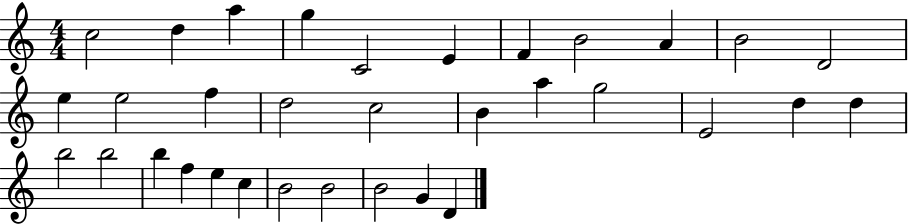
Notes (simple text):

C5/h D5/q A5/q G5/q C4/h E4/q F4/q B4/h A4/q B4/h D4/h E5/q E5/h F5/q D5/h C5/h B4/q A5/q G5/h E4/h D5/q D5/q B5/h B5/h B5/q F5/q E5/q C5/q B4/h B4/h B4/h G4/q D4/q